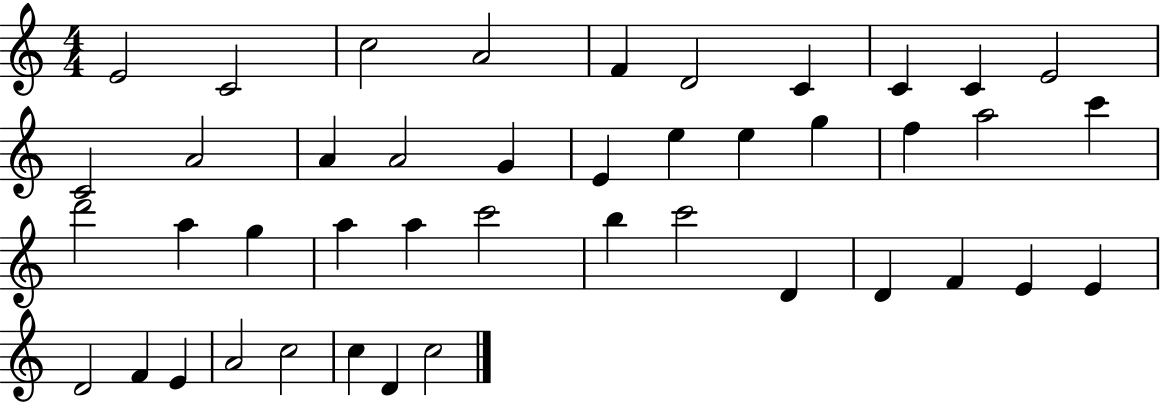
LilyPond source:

{
  \clef treble
  \numericTimeSignature
  \time 4/4
  \key c \major
  e'2 c'2 | c''2 a'2 | f'4 d'2 c'4 | c'4 c'4 e'2 | \break c'2 a'2 | a'4 a'2 g'4 | e'4 e''4 e''4 g''4 | f''4 a''2 c'''4 | \break d'''2 a''4 g''4 | a''4 a''4 c'''2 | b''4 c'''2 d'4 | d'4 f'4 e'4 e'4 | \break d'2 f'4 e'4 | a'2 c''2 | c''4 d'4 c''2 | \bar "|."
}